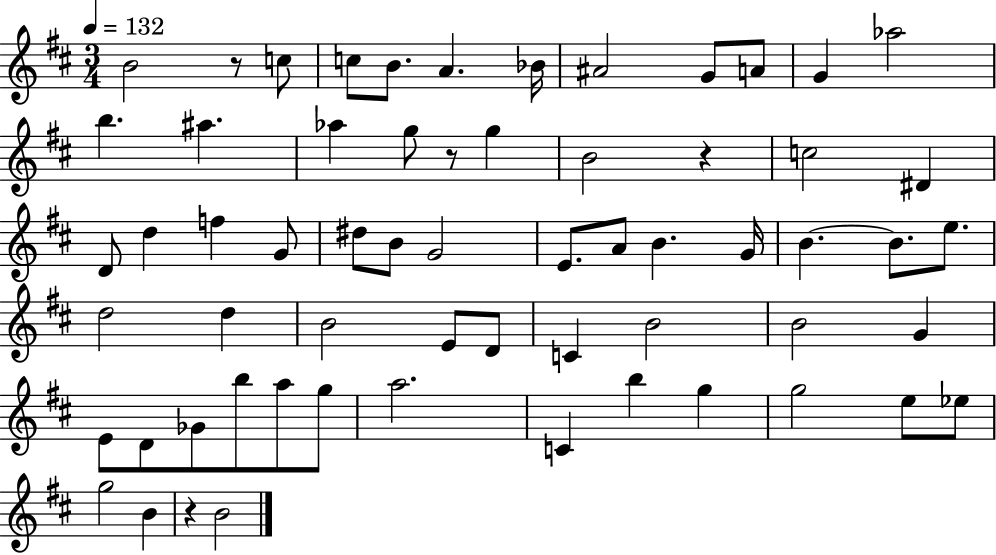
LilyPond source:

{
  \clef treble
  \numericTimeSignature
  \time 3/4
  \key d \major
  \tempo 4 = 132
  b'2 r8 c''8 | c''8 b'8. a'4. bes'16 | ais'2 g'8 a'8 | g'4 aes''2 | \break b''4. ais''4. | aes''4 g''8 r8 g''4 | b'2 r4 | c''2 dis'4 | \break d'8 d''4 f''4 g'8 | dis''8 b'8 g'2 | e'8. a'8 b'4. g'16 | b'4.~ b'8. e''8. | \break d''2 d''4 | b'2 e'8 d'8 | c'4 b'2 | b'2 g'4 | \break e'8 d'8 ges'8 b''8 a''8 g''8 | a''2. | c'4 b''4 g''4 | g''2 e''8 ees''8 | \break g''2 b'4 | r4 b'2 | \bar "|."
}